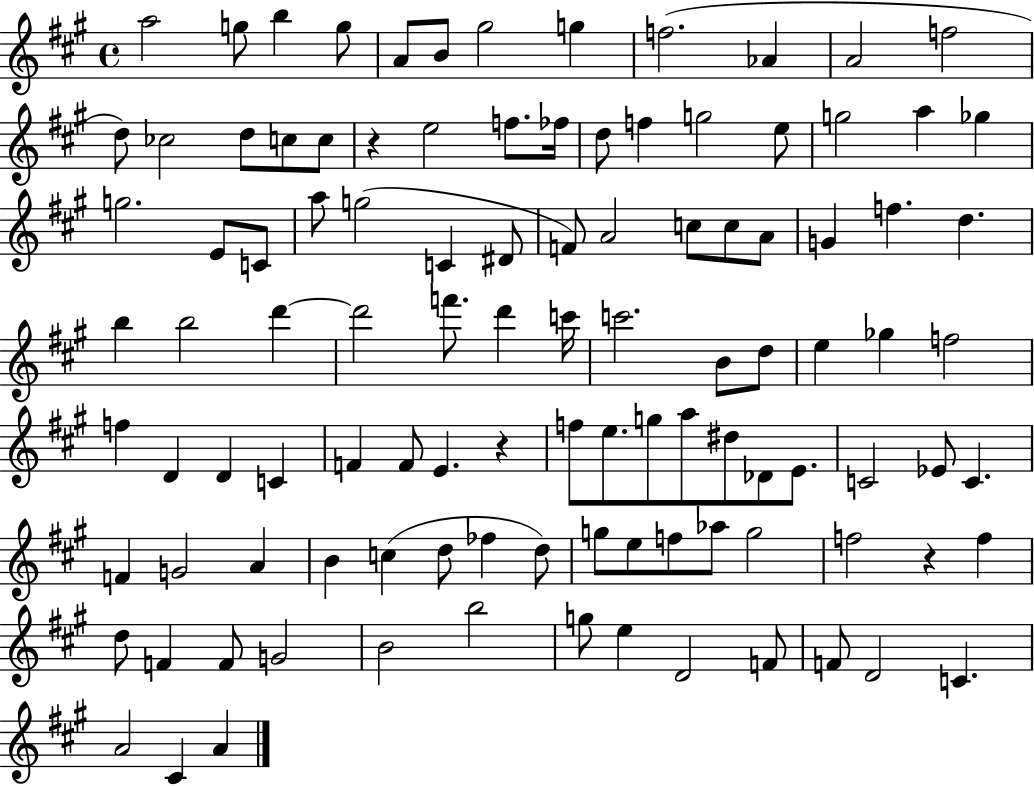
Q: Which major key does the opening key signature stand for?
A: A major